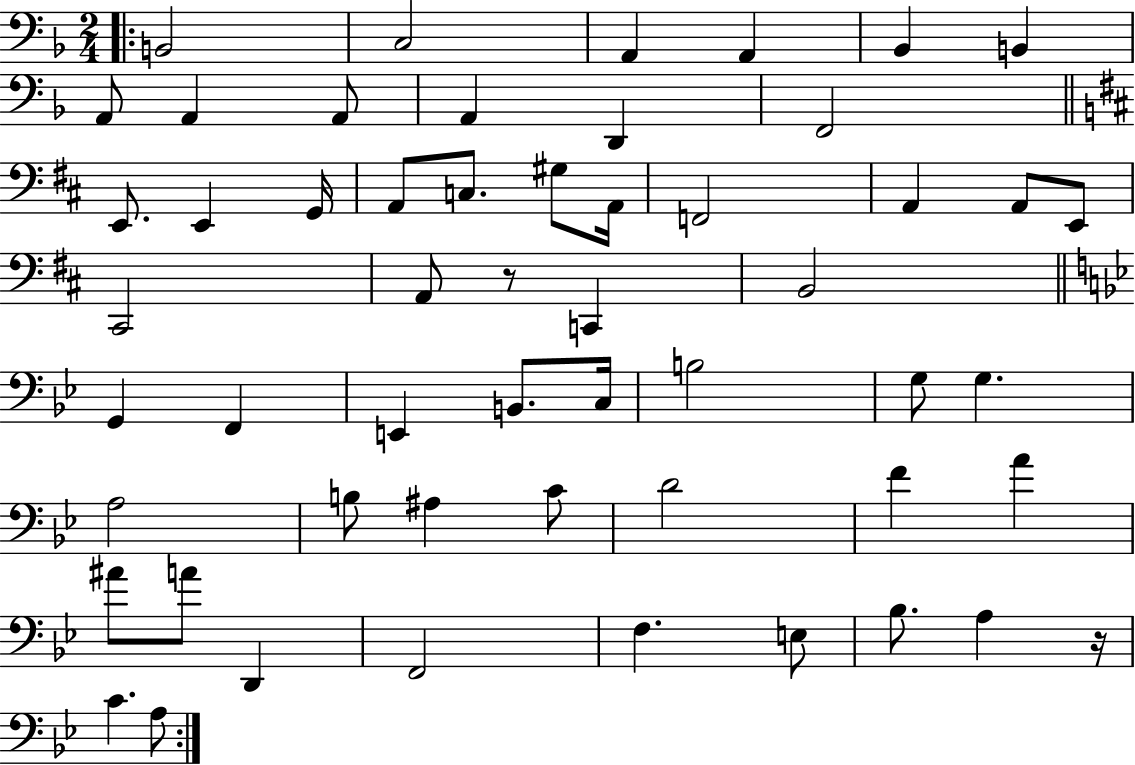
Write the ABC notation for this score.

X:1
T:
M:2/4
L:1/8
K:F clef=bass
|: =B,,4 | C,4 | A,,2 A,,2 | B,,2 =B,,2 |
A,, A,,2 A,, | A,,2 D,,2 | F,,4 ||
K:Bm clef=bass
E,,3/2 E,,2 G,,/2 | A,, =C,3/2 ^G, A,,/2 | =F,,4 | A,,2 A,, E,, |
C,,4 | A,, z =C,,2 | B,,4 ||
K:Bb clef=bass
G,,2 F,,2 | =E,,2 =B,,3/2 C,/2 | =B,4 | G, G,3 |
A,4 | =B, ^A,2 C | D4 | F2 A2 |
^A =A D,,2 | F,,4 | F,3 =E, | B,3/2 A,2 z/2 |
C3 A, :|